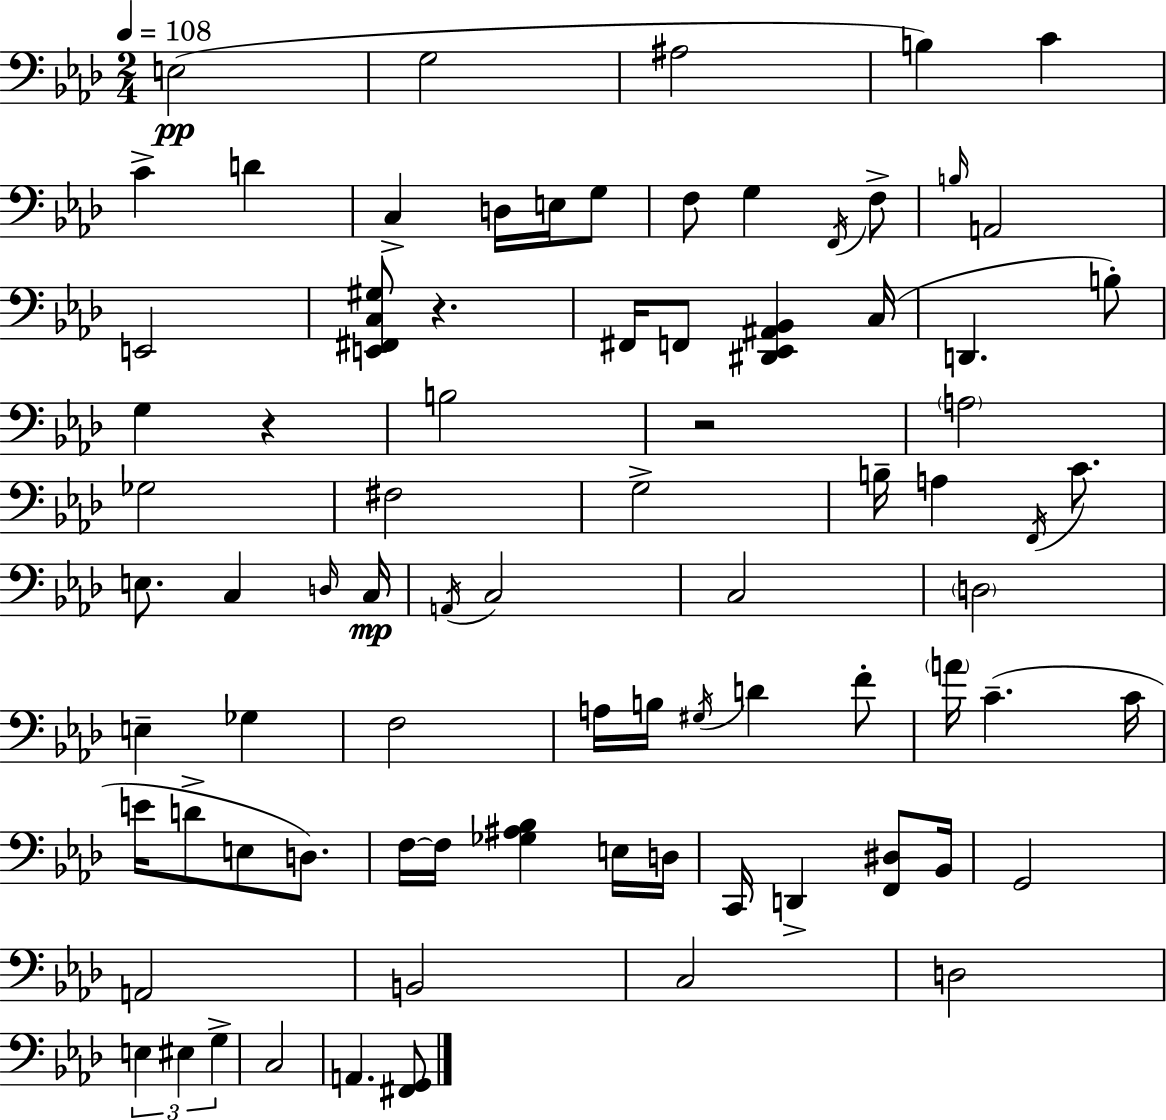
{
  \clef bass
  \numericTimeSignature
  \time 2/4
  \key f \minor
  \tempo 4 = 108
  e2(\pp | g2 | ais2 | b4) c'4 | \break c'4-> d'4 | c4-> d16 e16 g8 | f8 g4 \acciaccatura { f,16 } f8-> | \grace { b16 } a,2 | \break e,2 | <e, fis, c gis>8 r4. | fis,16 f,8 <dis, ees, ais, bes,>4 c16( | d,4. b8-.) | \break g4 r4 | b2 | r2 | \parenthesize a2 | \break ges2 | fis2 | g2-> | b16-- a4 \acciaccatura { f,16 } c'8. | \break e8. c4 \grace { d16 }\mp c16 | \acciaccatura { a,16 } c2 | c2 | \parenthesize d2 | \break e4-- ges4 | f2 | a16 b16 \acciaccatura { gis16 } d'4 f'8-. | \parenthesize a'16 c'4.--( c'16 | \break e'16 d'8-> e8 d8.) | f16~ f16 <ges ais bes>4 e16 d16 | c,16 d,4-> <f, dis>8 bes,16 | g,2 | \break a,2 | b,2 | c2 | d2 | \break \tuplet 3/2 { e4 eis4 g4-> } | c2 | a,4. <fis, g,>8 | \bar "|."
}